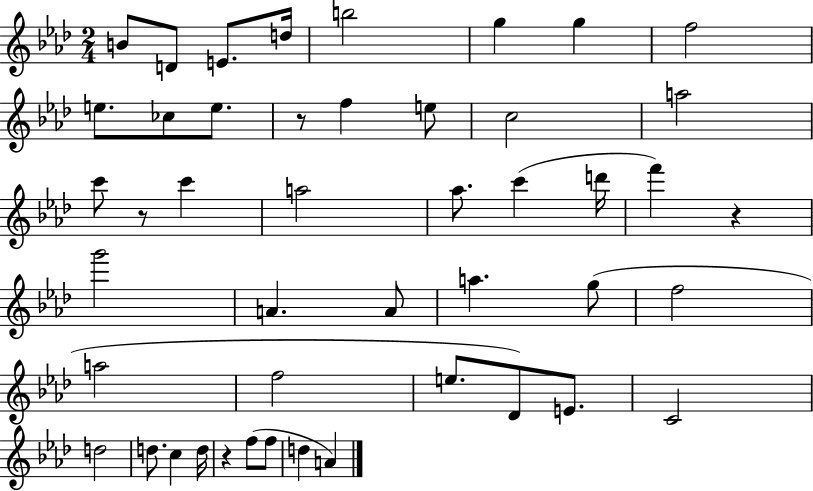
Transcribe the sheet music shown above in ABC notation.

X:1
T:
M:2/4
L:1/8
K:Ab
=B =D =E3/2 =d/2 | =b4 | g2 g2 | f4 |
=e3/2 _c =e3/2 | z f2 =e | c4 | =a4 |
c' z c'2 | =a4 | a3/2 (c'2 =d'/2 | f'2) z2 |
g'4 | =A3 =A | =a3 (g | f4 |
=a4 | f4 | =e3/2 D) =E3/2 | C4 |
=d4 | =d3/2 c2 =d/2 | z2 (f f | =d2 =A2) |]